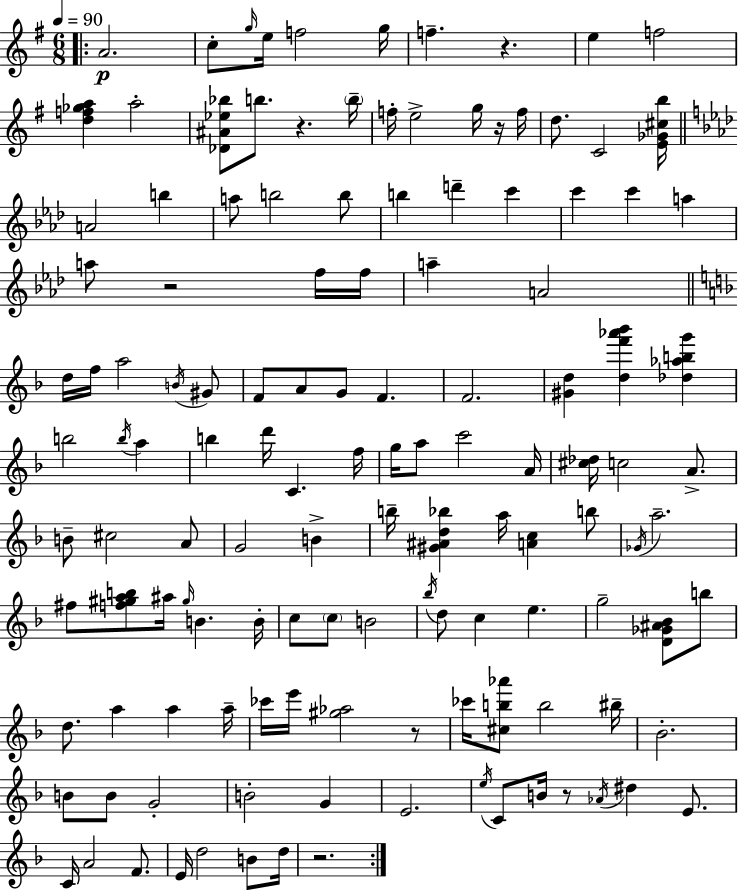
A4/h. C5/e {G5/s} E5/s F5/h G5/s F5/q. R/q. E5/q F5/h [D5,F5,Gb5,A5]/q A5/h [Db4,A#4,Eb5,Bb5]/e B5/e. R/q. B5/s F5/s E5/h G5/s R/s F5/s D5/e. C4/h [E4,Gb4,C#5,B5]/s A4/h B5/q A5/e B5/h B5/e B5/q D6/q C6/q C6/q C6/q A5/q A5/e R/h F5/s F5/s A5/q A4/h D5/s F5/s A5/h {B4/s} G#4/e F4/e A4/e G4/e F4/q. F4/h. [G#4,D5]/q [D5,F6,Ab6,Bb6]/q [Db5,Ab5,B5,G6]/q B5/h {B5/s} A5/q B5/q D6/s C4/q. F5/s G5/s A5/e C6/h A4/s [C#5,Db5]/s C5/h A4/e. B4/e C#5/h A4/e G4/h B4/q B5/s [G#4,A#4,D5,Bb5]/q A5/s [A4,C5]/q B5/e {Gb4/s} A5/h. F#5/e [F5,G#5,A5,B5]/e A#5/s {G#5/s} B4/q. B4/s C5/e C5/e B4/h {Bb5/s} D5/e C5/q E5/q. G5/h [D4,Gb4,A#4,Bb4]/e B5/e D5/e. A5/q A5/q A5/s Cb6/s E6/s [G#5,Ab5]/h R/e Cb6/s [C#5,B5,Ab6]/e B5/h B#5/s Bb4/h. B4/e B4/e G4/h B4/h G4/q E4/h. {E5/s} C4/e B4/s R/e {Ab4/s} D#5/q E4/e. C4/s A4/h F4/e. E4/s D5/h B4/e D5/s R/h.